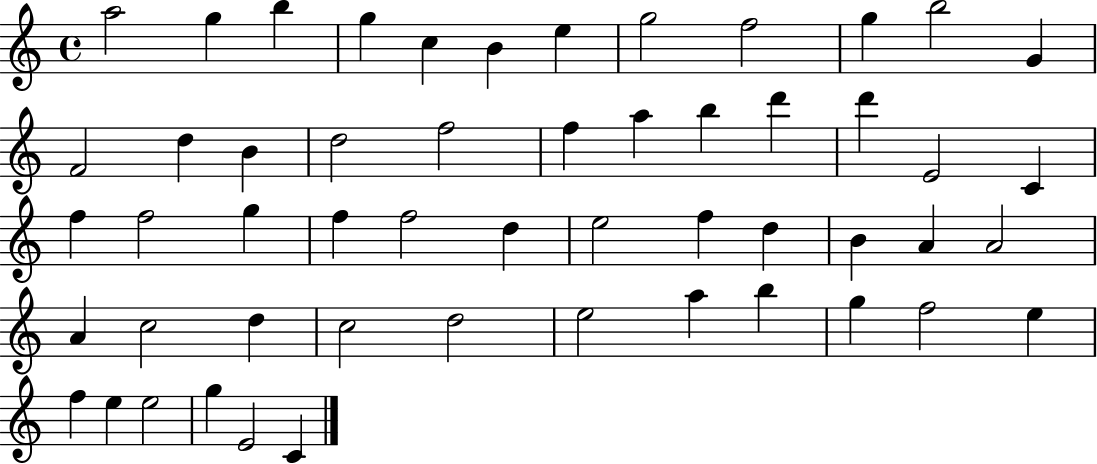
{
  \clef treble
  \time 4/4
  \defaultTimeSignature
  \key c \major
  a''2 g''4 b''4 | g''4 c''4 b'4 e''4 | g''2 f''2 | g''4 b''2 g'4 | \break f'2 d''4 b'4 | d''2 f''2 | f''4 a''4 b''4 d'''4 | d'''4 e'2 c'4 | \break f''4 f''2 g''4 | f''4 f''2 d''4 | e''2 f''4 d''4 | b'4 a'4 a'2 | \break a'4 c''2 d''4 | c''2 d''2 | e''2 a''4 b''4 | g''4 f''2 e''4 | \break f''4 e''4 e''2 | g''4 e'2 c'4 | \bar "|."
}